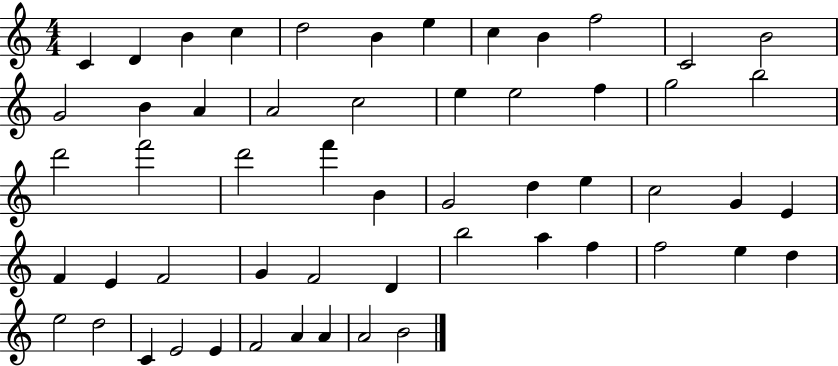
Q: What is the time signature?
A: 4/4